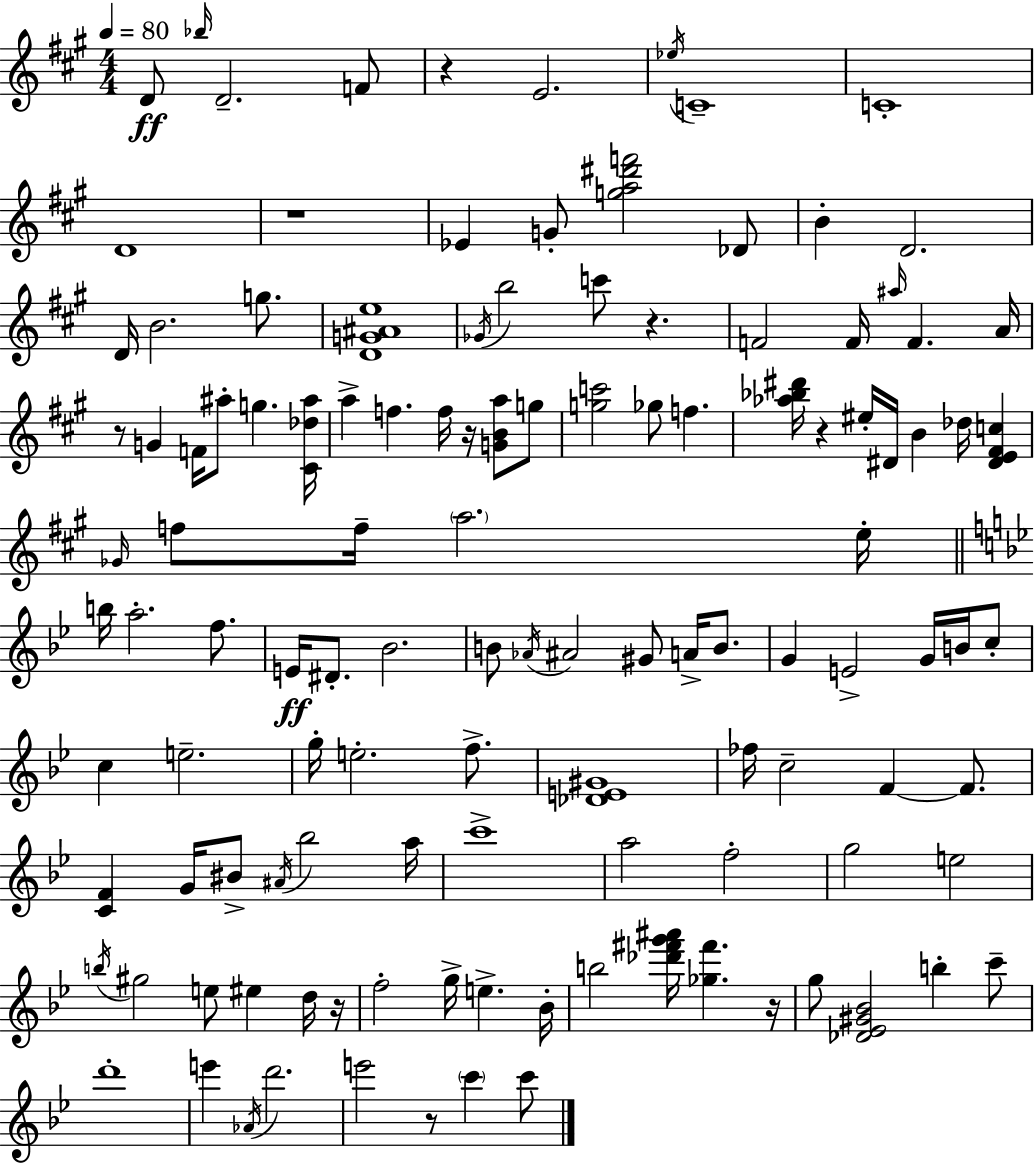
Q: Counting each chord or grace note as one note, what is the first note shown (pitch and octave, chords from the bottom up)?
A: D4